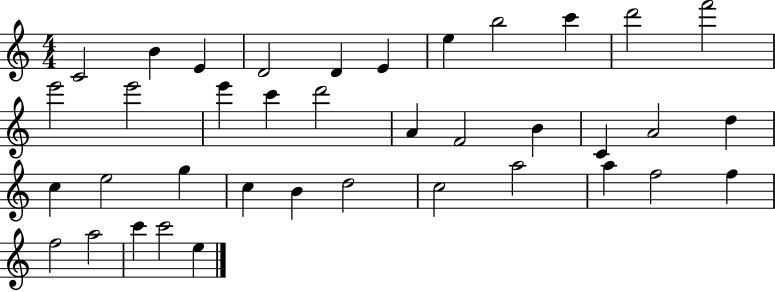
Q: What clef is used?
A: treble